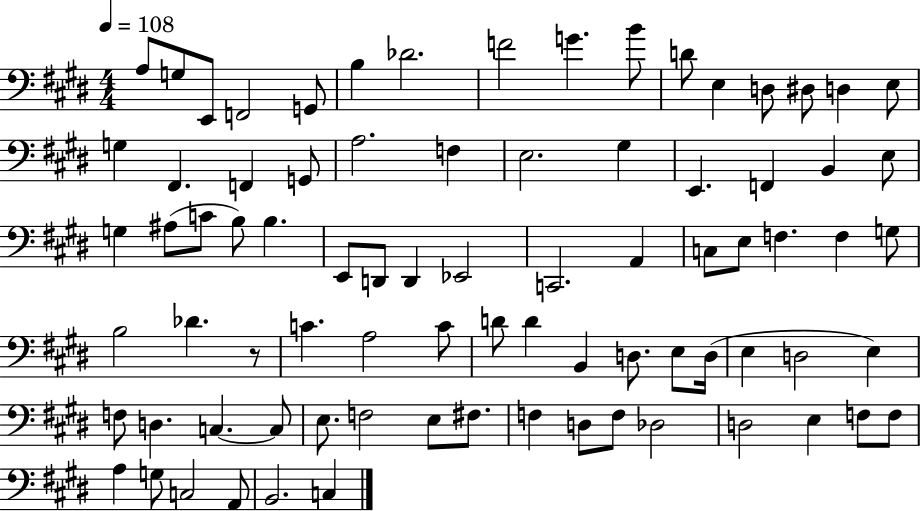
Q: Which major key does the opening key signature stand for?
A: E major